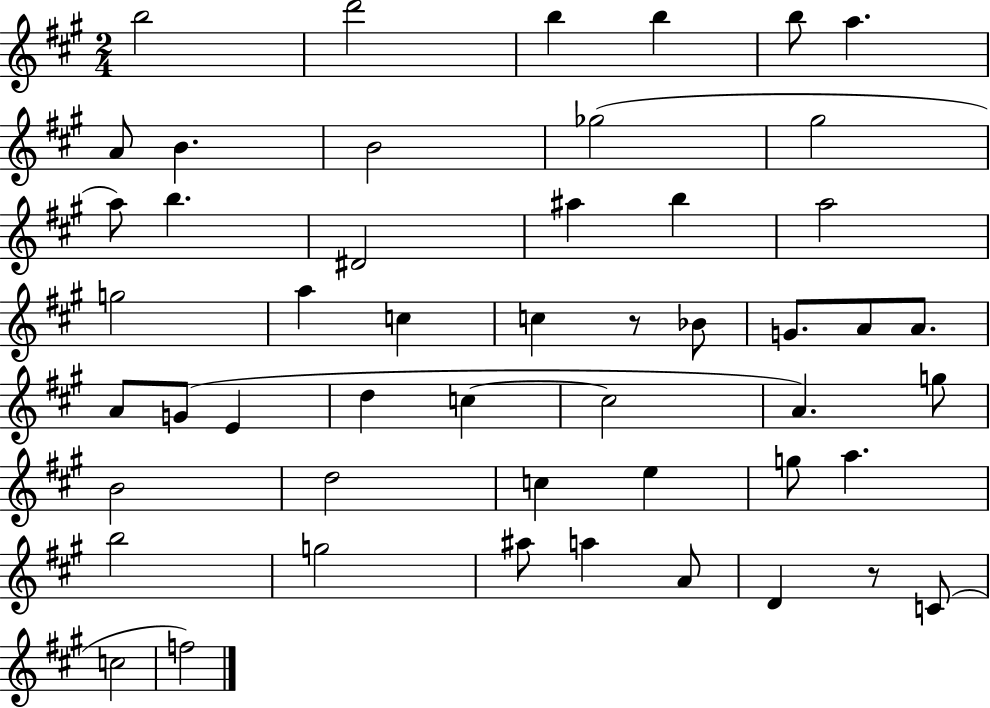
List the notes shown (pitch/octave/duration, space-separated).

B5/h D6/h B5/q B5/q B5/e A5/q. A4/e B4/q. B4/h Gb5/h G#5/h A5/e B5/q. D#4/h A#5/q B5/q A5/h G5/h A5/q C5/q C5/q R/e Bb4/e G4/e. A4/e A4/e. A4/e G4/e E4/q D5/q C5/q C5/h A4/q. G5/e B4/h D5/h C5/q E5/q G5/e A5/q. B5/h G5/h A#5/e A5/q A4/e D4/q R/e C4/e C5/h F5/h